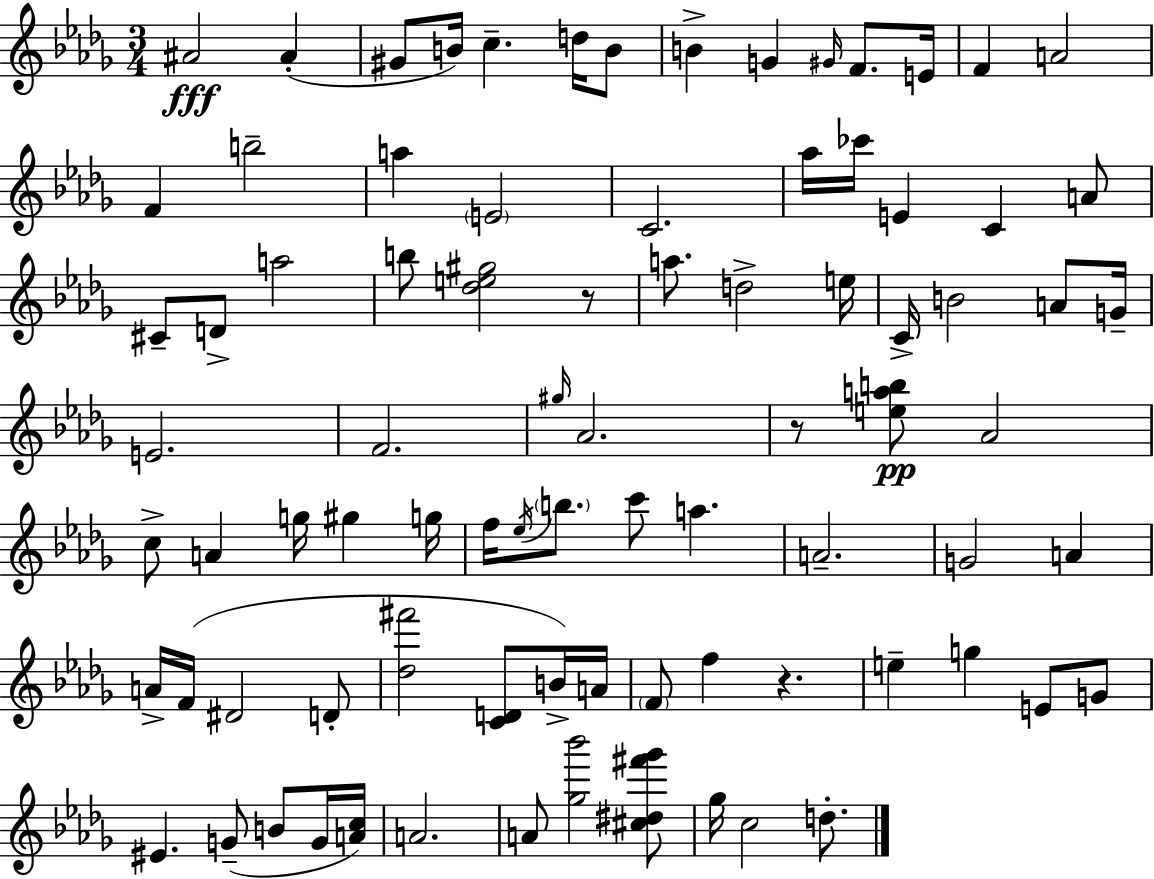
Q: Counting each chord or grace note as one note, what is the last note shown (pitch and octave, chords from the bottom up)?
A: D5